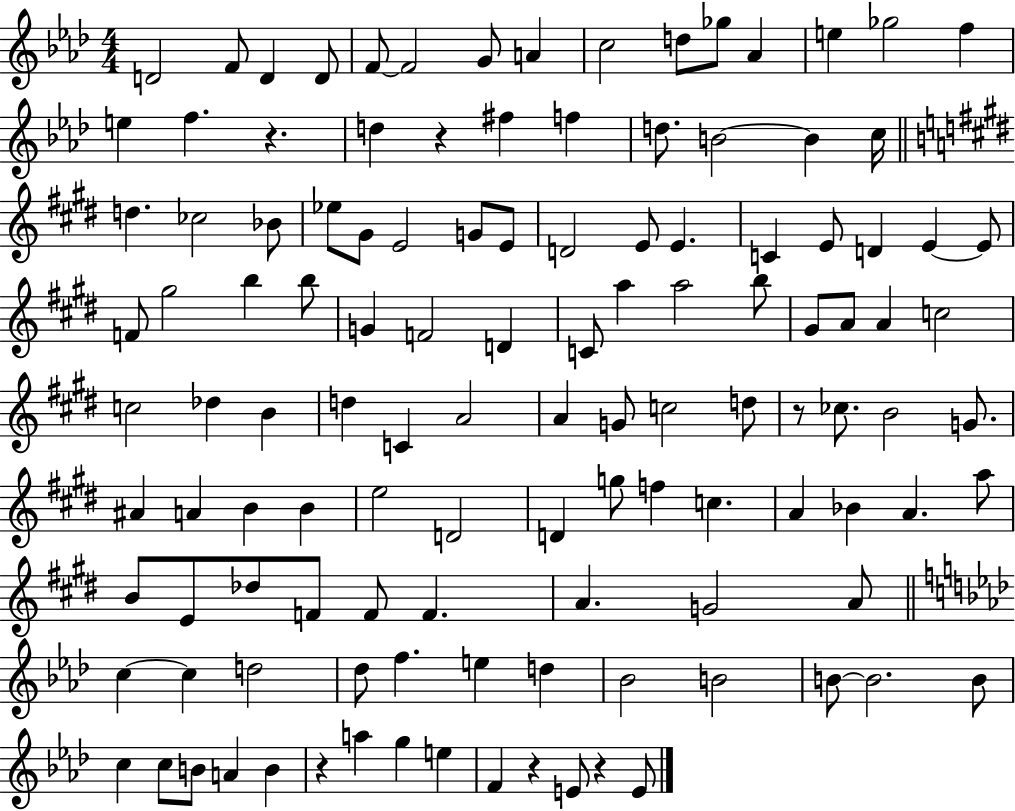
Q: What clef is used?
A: treble